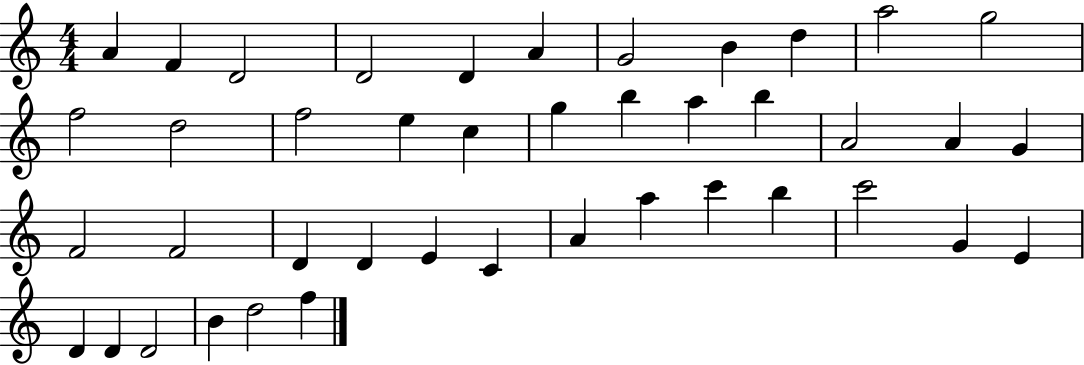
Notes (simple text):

A4/q F4/q D4/h D4/h D4/q A4/q G4/h B4/q D5/q A5/h G5/h F5/h D5/h F5/h E5/q C5/q G5/q B5/q A5/q B5/q A4/h A4/q G4/q F4/h F4/h D4/q D4/q E4/q C4/q A4/q A5/q C6/q B5/q C6/h G4/q E4/q D4/q D4/q D4/h B4/q D5/h F5/q